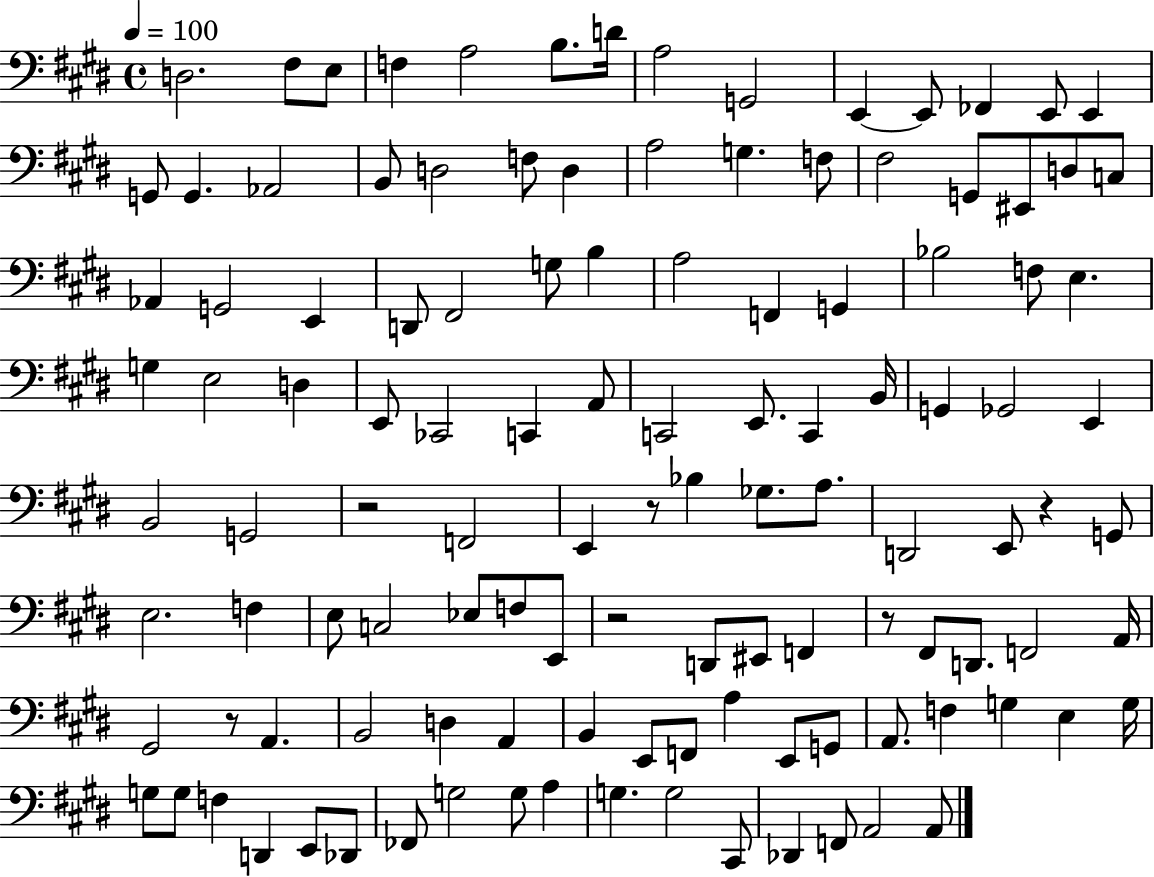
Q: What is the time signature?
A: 4/4